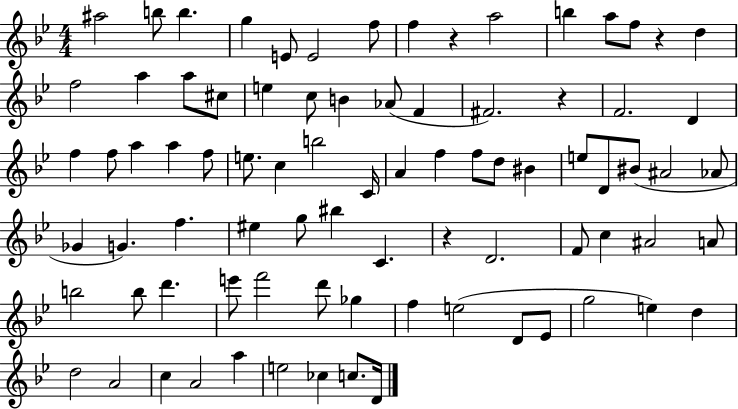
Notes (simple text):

A#5/h B5/e B5/q. G5/q E4/e E4/h F5/e F5/q R/q A5/h B5/q A5/e F5/e R/q D5/q F5/h A5/q A5/e C#5/e E5/q C5/e B4/q Ab4/e F4/q F#4/h. R/q F4/h. D4/q F5/q F5/e A5/q A5/q F5/e E5/e. C5/q B5/h C4/s A4/q F5/q F5/e D5/e B#4/q E5/e D4/e B#4/e A#4/h Ab4/e Gb4/q G4/q. F5/q. E#5/q G5/e B#5/q C4/q. R/q D4/h. F4/e C5/q A#4/h A4/e B5/h B5/e D6/q. E6/e F6/h D6/e Gb5/q F5/q E5/h D4/e Eb4/e G5/h E5/q D5/q D5/h A4/h C5/q A4/h A5/q E5/h Cb5/q C5/e. D4/s